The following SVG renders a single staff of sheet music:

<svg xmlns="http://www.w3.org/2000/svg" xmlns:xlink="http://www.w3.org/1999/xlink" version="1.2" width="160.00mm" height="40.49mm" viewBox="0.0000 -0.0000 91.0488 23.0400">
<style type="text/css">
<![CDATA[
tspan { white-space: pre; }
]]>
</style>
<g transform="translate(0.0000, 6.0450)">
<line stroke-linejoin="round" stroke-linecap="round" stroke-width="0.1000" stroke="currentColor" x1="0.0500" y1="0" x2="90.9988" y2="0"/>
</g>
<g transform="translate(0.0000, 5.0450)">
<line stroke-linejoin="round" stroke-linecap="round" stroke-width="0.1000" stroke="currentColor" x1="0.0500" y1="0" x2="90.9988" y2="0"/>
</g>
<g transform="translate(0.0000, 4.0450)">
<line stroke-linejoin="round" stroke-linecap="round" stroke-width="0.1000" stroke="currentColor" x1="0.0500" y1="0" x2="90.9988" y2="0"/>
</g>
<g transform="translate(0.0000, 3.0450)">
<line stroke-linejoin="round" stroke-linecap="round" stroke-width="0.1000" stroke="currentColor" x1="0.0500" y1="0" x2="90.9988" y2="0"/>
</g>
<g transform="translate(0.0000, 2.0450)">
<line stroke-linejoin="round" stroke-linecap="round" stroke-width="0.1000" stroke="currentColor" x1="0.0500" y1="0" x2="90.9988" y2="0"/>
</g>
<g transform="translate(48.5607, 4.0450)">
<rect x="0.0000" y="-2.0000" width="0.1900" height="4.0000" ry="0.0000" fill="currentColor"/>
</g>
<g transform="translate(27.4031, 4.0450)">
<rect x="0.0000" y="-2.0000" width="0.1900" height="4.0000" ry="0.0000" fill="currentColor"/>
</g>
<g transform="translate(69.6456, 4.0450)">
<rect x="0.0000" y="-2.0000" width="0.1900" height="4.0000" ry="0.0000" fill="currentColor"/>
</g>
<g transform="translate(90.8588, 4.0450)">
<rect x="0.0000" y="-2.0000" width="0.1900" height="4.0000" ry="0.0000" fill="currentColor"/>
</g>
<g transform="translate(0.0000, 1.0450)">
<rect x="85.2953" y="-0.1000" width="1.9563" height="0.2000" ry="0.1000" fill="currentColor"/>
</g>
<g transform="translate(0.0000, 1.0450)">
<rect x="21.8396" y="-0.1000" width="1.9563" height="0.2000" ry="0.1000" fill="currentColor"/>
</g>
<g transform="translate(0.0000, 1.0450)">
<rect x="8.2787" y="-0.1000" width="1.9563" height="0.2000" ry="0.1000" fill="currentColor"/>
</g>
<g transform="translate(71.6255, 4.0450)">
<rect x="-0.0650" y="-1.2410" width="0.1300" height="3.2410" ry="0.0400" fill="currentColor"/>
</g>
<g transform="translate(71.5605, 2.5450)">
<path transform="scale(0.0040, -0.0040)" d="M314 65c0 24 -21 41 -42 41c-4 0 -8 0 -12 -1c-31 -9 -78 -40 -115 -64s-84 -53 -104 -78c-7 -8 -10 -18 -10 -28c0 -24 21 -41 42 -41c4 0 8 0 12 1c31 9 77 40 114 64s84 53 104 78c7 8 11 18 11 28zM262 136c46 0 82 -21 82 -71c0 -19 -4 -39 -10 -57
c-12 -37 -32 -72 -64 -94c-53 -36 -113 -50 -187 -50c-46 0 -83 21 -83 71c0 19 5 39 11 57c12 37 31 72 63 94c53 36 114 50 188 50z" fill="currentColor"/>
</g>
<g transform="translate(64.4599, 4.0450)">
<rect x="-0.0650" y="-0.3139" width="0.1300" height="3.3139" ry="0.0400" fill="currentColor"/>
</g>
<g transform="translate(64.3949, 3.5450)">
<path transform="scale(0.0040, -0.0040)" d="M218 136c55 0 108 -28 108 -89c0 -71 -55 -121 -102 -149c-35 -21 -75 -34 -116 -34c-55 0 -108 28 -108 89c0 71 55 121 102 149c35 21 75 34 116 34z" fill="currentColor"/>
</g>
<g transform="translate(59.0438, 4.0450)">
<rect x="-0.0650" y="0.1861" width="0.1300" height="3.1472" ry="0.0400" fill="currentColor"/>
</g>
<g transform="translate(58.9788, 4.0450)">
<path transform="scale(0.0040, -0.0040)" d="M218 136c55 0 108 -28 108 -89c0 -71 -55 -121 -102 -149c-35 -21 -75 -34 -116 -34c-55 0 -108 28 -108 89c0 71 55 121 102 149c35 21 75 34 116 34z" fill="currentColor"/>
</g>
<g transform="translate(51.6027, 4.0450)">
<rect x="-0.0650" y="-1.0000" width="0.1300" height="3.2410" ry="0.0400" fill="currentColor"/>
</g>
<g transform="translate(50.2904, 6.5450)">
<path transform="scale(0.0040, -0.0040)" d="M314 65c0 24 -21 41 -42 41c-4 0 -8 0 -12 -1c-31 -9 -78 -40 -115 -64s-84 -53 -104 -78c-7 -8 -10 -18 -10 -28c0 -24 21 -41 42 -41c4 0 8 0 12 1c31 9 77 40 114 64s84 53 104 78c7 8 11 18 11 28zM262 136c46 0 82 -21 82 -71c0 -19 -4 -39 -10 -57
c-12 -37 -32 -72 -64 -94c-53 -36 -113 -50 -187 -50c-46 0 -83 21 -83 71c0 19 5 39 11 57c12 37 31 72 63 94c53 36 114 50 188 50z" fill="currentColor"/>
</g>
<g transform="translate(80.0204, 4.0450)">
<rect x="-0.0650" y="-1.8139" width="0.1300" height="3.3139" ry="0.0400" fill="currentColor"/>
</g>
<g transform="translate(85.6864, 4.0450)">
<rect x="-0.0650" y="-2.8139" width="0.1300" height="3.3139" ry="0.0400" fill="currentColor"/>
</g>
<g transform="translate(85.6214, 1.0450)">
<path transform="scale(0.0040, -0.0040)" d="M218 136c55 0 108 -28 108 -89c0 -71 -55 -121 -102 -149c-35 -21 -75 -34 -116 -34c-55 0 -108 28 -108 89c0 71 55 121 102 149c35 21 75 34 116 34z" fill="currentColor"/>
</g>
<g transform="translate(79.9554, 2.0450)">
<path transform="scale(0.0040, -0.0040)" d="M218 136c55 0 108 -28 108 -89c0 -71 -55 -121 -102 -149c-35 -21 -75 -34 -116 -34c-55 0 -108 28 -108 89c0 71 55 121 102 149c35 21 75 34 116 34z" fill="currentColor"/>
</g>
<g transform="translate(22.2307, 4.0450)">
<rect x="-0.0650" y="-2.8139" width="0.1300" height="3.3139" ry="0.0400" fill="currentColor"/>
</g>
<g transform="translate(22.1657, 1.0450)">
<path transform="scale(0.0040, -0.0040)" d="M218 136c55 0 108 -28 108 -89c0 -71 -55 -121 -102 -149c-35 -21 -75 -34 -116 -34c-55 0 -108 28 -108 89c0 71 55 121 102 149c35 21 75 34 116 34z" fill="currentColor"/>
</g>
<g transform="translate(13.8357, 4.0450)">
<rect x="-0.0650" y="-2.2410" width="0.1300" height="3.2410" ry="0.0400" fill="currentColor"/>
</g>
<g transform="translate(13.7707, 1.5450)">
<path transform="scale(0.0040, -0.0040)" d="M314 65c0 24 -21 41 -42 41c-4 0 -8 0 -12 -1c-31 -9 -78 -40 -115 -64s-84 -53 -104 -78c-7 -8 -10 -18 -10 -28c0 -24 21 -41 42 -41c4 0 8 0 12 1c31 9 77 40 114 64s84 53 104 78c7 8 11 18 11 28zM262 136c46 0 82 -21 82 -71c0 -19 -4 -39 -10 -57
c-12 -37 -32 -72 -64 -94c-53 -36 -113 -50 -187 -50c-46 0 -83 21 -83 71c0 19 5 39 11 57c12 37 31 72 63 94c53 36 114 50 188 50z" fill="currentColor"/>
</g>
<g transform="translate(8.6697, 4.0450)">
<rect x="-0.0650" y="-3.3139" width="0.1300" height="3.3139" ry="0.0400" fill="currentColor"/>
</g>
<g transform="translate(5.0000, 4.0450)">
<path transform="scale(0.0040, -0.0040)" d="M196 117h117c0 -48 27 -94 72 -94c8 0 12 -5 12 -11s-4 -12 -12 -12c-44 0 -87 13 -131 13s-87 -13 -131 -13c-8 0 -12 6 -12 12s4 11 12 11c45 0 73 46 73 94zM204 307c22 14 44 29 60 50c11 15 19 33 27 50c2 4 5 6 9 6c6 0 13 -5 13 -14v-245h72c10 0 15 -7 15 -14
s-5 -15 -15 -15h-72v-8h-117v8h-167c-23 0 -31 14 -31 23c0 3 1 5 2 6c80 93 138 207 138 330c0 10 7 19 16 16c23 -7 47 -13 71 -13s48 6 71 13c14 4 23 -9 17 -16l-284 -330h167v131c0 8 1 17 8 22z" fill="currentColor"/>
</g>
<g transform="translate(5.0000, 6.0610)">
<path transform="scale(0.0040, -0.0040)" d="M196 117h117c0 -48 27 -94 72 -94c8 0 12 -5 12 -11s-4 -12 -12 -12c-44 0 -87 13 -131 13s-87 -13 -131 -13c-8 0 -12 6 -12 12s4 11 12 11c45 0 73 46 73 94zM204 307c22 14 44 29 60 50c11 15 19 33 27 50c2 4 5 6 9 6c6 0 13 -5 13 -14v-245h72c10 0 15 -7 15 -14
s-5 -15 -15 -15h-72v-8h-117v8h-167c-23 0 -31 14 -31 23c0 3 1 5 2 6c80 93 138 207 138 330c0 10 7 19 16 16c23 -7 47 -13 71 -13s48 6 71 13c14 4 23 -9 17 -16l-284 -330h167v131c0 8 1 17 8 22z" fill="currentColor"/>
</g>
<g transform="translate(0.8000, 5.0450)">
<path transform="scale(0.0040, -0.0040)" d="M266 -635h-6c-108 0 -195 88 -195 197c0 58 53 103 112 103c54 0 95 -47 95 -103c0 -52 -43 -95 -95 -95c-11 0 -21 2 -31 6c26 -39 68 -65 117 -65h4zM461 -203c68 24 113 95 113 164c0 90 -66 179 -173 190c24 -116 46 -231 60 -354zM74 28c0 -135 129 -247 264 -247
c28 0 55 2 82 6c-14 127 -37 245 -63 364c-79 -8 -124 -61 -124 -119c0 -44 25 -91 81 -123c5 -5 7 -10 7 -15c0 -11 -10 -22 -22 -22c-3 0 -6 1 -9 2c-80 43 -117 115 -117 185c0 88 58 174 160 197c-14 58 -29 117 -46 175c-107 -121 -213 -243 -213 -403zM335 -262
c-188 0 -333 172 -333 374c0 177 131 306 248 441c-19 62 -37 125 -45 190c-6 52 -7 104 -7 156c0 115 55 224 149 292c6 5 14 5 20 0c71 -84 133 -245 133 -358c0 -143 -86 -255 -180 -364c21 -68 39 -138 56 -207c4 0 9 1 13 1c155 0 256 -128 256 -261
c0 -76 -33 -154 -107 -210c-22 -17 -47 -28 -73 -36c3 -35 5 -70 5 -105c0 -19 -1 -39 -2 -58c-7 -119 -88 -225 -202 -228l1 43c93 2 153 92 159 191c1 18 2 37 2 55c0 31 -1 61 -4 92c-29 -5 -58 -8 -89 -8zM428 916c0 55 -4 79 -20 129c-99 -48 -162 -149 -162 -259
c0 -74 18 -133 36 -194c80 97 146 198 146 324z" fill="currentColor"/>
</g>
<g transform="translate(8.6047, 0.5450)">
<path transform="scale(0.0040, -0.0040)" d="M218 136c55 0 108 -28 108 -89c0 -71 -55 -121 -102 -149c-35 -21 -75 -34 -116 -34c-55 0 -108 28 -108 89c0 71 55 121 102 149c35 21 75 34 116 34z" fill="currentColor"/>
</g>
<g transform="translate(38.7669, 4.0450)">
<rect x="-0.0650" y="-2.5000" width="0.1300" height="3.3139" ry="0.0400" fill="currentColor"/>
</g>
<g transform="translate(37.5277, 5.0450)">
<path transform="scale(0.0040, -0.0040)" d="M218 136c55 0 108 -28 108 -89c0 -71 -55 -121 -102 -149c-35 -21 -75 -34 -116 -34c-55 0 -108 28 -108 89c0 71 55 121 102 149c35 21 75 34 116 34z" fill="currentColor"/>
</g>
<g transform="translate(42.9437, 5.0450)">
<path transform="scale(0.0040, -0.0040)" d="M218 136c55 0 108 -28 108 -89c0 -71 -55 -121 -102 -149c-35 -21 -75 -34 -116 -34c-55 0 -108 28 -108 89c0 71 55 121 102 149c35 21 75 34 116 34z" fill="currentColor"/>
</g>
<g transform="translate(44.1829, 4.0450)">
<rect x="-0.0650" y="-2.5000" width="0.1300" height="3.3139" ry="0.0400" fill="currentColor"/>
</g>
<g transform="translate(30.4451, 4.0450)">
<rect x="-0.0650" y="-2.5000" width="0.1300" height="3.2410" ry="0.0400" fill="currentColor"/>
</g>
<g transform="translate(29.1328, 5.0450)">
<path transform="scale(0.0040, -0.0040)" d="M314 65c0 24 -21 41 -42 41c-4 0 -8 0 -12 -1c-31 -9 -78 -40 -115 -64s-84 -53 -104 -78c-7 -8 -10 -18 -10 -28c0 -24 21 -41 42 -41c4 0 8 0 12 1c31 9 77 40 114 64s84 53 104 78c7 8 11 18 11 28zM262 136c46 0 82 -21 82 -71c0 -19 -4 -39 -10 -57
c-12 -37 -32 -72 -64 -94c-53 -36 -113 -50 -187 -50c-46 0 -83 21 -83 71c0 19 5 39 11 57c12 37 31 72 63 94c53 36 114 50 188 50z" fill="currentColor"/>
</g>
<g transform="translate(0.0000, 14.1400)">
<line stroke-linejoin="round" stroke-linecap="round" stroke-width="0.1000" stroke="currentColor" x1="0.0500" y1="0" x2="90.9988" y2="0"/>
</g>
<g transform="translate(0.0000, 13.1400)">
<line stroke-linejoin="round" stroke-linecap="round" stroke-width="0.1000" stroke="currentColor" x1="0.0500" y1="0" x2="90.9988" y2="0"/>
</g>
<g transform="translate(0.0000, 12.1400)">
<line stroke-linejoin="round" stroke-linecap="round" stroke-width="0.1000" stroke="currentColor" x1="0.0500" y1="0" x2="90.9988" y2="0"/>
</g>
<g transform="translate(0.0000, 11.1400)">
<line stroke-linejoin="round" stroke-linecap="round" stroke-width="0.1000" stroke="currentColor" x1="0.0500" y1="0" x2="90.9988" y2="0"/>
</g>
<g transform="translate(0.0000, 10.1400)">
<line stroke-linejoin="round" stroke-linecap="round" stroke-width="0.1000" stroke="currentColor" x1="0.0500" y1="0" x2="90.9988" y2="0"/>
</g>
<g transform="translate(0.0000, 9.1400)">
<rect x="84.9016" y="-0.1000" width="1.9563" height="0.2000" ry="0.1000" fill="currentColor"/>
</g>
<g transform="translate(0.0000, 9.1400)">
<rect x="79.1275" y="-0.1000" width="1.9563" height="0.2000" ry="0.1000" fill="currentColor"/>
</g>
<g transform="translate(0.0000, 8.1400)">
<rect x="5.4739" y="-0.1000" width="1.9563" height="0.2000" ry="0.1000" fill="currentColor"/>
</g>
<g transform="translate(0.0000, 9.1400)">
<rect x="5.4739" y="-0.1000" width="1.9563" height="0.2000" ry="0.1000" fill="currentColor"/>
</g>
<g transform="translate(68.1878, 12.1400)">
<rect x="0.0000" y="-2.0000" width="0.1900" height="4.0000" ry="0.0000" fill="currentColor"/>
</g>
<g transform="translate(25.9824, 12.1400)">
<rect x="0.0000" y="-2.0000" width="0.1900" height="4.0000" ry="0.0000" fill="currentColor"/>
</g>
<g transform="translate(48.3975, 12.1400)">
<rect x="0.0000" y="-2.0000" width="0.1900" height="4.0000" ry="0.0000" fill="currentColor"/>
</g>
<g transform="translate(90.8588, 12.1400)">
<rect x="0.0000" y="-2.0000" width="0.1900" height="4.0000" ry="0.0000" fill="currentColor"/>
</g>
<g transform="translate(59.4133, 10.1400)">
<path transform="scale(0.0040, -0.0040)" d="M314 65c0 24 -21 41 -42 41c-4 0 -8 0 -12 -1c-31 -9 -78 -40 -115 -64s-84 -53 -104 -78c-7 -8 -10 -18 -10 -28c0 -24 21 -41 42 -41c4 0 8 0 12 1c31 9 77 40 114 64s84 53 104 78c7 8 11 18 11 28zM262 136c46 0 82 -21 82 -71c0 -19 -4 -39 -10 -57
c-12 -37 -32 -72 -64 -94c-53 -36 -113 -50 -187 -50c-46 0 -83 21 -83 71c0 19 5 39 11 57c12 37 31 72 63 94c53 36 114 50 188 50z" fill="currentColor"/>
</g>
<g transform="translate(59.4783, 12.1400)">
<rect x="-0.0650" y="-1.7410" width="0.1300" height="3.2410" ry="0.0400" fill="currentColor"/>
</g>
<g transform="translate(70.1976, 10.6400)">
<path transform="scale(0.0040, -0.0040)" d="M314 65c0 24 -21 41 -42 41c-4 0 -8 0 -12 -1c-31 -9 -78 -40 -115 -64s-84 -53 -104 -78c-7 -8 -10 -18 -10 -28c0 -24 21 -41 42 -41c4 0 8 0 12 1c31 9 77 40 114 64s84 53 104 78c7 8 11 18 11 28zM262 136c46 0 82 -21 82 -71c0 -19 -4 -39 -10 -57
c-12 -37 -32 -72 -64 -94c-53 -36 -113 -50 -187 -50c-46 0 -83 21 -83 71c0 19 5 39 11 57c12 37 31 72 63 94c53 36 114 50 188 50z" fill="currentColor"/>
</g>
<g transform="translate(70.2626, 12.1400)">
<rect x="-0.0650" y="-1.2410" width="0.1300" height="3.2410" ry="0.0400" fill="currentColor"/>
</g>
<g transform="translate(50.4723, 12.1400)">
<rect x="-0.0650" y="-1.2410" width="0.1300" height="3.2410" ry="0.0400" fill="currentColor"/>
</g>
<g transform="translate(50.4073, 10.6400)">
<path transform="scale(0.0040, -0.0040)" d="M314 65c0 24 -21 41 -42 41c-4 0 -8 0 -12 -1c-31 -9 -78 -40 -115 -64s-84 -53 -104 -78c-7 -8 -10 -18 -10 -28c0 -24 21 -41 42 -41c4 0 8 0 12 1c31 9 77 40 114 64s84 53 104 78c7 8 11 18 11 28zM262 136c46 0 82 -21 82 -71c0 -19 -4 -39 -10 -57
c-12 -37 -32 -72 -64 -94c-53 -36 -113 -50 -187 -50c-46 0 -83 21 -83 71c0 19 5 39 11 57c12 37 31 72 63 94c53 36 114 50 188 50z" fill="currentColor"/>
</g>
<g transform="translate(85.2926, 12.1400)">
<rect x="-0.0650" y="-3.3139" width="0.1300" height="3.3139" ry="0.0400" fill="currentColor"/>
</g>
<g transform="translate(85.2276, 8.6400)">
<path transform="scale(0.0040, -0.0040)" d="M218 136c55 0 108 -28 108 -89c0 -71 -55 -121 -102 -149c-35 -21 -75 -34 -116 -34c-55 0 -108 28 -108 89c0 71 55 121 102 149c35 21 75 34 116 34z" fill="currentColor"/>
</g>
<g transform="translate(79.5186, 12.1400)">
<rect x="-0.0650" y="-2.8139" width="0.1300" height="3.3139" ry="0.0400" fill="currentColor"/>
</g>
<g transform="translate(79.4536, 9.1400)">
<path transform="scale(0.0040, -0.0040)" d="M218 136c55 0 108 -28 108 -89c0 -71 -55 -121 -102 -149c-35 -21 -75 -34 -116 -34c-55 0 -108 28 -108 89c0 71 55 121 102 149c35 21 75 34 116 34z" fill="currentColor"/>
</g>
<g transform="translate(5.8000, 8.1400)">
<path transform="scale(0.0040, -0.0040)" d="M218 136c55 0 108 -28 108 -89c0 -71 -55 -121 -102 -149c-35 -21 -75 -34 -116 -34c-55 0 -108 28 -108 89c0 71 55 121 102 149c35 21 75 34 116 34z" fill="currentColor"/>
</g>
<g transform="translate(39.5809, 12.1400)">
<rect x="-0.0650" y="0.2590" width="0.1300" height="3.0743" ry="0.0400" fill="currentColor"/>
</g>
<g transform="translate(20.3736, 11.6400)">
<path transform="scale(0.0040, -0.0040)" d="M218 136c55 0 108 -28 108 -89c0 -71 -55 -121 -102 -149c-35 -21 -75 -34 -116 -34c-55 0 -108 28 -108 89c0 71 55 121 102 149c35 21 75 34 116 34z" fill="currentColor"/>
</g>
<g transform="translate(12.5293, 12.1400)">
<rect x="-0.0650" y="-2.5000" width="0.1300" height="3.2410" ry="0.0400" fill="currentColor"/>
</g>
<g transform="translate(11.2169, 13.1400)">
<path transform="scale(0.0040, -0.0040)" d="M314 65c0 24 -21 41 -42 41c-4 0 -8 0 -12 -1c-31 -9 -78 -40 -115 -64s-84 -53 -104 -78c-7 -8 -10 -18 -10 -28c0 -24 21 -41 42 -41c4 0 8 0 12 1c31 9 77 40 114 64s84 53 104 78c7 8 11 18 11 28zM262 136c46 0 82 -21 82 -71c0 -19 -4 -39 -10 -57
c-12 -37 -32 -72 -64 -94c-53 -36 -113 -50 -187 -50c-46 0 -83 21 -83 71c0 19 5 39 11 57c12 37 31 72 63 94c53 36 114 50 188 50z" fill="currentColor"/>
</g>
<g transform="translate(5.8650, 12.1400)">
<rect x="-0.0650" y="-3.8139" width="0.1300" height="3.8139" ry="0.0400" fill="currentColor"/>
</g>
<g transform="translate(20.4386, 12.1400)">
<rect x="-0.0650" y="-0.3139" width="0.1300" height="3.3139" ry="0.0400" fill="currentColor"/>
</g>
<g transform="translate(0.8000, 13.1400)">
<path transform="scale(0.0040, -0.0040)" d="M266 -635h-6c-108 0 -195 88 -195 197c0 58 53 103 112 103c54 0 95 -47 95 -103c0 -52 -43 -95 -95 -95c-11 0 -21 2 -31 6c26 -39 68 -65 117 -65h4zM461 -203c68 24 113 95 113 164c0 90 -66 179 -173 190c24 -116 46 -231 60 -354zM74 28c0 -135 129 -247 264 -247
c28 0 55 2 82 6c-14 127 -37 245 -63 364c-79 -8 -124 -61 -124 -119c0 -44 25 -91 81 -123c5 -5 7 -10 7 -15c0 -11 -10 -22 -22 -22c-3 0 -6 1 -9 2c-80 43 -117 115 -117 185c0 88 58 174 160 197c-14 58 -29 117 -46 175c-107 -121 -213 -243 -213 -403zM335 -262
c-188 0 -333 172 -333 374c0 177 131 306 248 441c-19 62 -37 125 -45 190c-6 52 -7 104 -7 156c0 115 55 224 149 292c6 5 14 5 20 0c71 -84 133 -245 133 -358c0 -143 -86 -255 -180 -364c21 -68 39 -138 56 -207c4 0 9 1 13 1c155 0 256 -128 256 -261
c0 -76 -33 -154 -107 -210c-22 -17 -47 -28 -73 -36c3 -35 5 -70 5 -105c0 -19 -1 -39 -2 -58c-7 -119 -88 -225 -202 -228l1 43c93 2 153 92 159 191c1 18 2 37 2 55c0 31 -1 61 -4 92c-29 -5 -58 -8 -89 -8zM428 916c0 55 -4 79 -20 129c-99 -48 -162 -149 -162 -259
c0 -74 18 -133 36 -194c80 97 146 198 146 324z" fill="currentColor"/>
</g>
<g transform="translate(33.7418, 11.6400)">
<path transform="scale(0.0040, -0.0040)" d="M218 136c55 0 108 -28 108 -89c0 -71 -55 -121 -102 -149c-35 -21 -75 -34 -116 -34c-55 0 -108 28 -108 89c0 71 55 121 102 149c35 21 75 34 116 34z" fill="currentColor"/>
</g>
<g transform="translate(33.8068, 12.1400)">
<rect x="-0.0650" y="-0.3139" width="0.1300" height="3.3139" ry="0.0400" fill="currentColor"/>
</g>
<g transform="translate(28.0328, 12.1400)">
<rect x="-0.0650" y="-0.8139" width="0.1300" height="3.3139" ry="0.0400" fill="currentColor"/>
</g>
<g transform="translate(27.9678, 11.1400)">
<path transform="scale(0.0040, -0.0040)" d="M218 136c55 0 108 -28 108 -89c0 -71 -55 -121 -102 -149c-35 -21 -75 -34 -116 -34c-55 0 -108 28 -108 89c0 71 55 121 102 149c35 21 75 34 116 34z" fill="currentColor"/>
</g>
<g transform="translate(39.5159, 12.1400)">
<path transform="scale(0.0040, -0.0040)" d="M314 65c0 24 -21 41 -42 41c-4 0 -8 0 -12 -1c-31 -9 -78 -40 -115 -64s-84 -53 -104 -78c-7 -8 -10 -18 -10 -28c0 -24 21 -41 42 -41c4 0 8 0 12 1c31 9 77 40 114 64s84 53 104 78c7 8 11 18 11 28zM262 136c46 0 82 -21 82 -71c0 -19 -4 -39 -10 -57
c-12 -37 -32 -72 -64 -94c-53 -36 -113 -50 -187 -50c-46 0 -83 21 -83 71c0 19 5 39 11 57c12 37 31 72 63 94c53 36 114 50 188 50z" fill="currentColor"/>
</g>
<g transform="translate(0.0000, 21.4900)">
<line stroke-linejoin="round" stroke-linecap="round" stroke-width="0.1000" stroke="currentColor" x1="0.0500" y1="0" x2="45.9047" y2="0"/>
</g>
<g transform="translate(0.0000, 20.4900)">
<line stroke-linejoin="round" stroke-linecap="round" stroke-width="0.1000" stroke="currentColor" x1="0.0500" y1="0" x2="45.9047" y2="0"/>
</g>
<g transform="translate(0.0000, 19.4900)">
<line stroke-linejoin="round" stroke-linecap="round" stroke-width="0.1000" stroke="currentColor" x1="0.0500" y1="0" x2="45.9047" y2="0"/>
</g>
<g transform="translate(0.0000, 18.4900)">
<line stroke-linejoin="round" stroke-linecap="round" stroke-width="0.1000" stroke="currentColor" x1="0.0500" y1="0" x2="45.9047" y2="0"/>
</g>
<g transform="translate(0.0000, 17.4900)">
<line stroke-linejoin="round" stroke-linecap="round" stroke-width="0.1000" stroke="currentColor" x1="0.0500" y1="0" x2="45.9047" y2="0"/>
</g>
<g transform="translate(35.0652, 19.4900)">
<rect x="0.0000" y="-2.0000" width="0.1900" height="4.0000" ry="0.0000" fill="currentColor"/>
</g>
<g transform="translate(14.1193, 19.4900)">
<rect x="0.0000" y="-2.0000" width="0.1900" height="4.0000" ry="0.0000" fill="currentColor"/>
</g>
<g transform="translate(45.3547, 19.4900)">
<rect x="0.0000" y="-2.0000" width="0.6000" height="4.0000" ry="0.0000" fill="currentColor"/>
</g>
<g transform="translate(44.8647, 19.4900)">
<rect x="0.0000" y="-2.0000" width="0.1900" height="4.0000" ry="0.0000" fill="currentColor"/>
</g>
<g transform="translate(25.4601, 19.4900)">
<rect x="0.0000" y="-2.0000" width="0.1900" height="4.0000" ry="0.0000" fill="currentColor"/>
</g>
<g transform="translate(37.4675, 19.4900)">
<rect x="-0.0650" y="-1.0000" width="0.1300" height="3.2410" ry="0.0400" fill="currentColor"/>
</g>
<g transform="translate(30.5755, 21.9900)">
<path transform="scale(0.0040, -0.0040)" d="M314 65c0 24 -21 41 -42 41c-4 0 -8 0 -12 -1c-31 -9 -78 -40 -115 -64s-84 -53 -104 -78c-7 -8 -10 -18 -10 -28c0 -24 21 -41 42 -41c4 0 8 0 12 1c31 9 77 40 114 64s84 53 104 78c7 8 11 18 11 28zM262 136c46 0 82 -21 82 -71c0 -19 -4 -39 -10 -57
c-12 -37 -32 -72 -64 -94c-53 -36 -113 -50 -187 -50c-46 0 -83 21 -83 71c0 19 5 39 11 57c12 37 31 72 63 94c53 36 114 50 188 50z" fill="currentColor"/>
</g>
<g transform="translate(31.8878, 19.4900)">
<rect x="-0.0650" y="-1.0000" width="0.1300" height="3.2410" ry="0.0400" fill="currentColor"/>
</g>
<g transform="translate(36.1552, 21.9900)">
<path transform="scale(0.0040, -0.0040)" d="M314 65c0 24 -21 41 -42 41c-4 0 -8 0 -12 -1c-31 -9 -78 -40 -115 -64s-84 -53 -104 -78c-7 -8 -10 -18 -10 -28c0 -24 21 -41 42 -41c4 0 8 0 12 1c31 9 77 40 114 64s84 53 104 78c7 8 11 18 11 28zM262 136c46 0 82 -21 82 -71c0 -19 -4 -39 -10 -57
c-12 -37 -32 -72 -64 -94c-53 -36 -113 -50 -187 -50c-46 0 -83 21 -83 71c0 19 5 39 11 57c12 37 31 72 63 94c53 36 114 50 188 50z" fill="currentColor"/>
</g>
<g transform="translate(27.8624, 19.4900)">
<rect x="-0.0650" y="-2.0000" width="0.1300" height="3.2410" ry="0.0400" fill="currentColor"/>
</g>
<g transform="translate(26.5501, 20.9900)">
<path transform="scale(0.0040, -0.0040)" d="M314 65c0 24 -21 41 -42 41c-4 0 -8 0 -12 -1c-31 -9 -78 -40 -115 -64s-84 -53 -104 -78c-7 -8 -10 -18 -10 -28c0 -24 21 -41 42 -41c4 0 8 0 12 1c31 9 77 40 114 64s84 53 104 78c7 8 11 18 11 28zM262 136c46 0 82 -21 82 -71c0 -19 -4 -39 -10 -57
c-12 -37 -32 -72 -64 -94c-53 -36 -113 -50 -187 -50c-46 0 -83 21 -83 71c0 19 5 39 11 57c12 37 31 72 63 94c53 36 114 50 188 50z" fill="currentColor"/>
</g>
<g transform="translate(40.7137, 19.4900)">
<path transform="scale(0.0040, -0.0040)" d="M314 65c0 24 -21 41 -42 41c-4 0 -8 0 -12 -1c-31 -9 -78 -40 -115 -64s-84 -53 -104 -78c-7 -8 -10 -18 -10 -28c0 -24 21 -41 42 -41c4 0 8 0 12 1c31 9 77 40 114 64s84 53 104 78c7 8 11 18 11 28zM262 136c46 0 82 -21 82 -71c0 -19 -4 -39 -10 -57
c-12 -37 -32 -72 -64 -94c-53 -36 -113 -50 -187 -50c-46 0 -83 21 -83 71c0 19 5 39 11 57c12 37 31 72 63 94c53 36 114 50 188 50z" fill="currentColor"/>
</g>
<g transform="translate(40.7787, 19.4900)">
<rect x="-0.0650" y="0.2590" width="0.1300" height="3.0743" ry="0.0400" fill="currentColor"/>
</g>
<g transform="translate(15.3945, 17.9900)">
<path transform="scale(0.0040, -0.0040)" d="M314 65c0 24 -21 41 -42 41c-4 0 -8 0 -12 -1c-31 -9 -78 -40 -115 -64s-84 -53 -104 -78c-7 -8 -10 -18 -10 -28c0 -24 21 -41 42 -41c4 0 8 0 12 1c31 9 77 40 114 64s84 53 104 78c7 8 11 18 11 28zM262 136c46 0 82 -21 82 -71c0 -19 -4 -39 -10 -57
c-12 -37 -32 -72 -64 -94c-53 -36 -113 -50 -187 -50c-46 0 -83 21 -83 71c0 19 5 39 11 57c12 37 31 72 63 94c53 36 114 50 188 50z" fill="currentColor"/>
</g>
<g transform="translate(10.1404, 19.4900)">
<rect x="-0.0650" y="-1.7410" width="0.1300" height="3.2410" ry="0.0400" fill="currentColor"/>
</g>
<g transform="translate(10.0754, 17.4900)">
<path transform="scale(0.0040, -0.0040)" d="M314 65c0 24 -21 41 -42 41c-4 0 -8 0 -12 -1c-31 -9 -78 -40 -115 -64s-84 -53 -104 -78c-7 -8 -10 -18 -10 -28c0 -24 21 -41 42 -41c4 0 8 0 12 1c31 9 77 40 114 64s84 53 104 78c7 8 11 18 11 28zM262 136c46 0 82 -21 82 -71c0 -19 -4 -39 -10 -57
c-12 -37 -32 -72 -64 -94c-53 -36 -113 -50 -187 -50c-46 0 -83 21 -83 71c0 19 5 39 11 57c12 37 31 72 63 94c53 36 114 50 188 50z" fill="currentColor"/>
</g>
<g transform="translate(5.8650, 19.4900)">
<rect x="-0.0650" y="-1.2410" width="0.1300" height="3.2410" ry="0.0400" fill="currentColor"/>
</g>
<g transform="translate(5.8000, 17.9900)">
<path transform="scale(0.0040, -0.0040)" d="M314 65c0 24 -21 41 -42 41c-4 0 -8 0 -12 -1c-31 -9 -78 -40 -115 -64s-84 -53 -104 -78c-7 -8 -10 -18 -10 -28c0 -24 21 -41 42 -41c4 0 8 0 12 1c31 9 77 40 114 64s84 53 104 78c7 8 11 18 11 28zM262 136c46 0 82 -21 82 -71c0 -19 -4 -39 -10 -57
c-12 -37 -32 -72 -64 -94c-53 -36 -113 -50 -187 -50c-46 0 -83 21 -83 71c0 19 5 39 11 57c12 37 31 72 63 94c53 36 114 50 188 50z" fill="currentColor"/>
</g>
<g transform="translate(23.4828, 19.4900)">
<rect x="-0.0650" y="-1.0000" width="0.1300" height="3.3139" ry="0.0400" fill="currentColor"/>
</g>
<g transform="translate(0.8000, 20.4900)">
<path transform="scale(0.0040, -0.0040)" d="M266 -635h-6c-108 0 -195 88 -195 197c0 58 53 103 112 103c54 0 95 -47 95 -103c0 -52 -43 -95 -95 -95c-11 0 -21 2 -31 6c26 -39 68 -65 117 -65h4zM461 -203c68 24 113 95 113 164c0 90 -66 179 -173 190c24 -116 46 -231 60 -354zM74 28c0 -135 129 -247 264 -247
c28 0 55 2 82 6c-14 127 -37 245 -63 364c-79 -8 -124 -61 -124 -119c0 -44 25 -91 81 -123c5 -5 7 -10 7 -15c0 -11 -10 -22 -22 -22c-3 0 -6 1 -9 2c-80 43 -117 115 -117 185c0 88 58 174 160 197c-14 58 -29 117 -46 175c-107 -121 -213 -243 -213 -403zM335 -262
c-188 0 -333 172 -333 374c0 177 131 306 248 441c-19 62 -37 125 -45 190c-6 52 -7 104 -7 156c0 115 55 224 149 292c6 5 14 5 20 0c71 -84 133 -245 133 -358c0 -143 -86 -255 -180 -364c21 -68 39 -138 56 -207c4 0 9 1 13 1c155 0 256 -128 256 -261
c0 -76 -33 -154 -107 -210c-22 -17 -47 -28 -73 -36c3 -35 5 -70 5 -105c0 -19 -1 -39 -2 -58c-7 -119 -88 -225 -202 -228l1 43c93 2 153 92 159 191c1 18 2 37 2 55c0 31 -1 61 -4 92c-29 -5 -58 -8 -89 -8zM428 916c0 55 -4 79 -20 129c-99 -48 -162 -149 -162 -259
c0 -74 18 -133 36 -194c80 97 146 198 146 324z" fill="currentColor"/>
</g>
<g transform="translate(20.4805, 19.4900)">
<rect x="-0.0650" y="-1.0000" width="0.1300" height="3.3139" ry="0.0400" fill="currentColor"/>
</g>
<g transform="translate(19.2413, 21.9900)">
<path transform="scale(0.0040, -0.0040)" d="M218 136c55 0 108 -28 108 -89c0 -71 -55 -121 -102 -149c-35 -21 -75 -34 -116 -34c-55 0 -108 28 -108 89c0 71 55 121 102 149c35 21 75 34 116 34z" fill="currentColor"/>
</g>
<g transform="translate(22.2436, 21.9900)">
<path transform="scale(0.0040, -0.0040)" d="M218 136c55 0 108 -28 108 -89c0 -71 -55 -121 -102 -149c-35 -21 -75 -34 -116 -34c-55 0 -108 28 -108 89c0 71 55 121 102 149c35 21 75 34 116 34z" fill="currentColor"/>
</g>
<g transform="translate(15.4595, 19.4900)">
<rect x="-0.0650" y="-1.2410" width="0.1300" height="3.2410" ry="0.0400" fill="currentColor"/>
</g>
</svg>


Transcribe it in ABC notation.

X:1
T:
M:4/4
L:1/8
K:C
b2 g4 a2 | G4 G2 G2 | D4 B2 c2 | e4 f2 a2 |
c'2 G4 c2 | d2 c2 B4 | e4 f4 | e4 a2 b2 |
e4 f4 | e4 D2 D2 | F4 D4 | D4 B4 |]